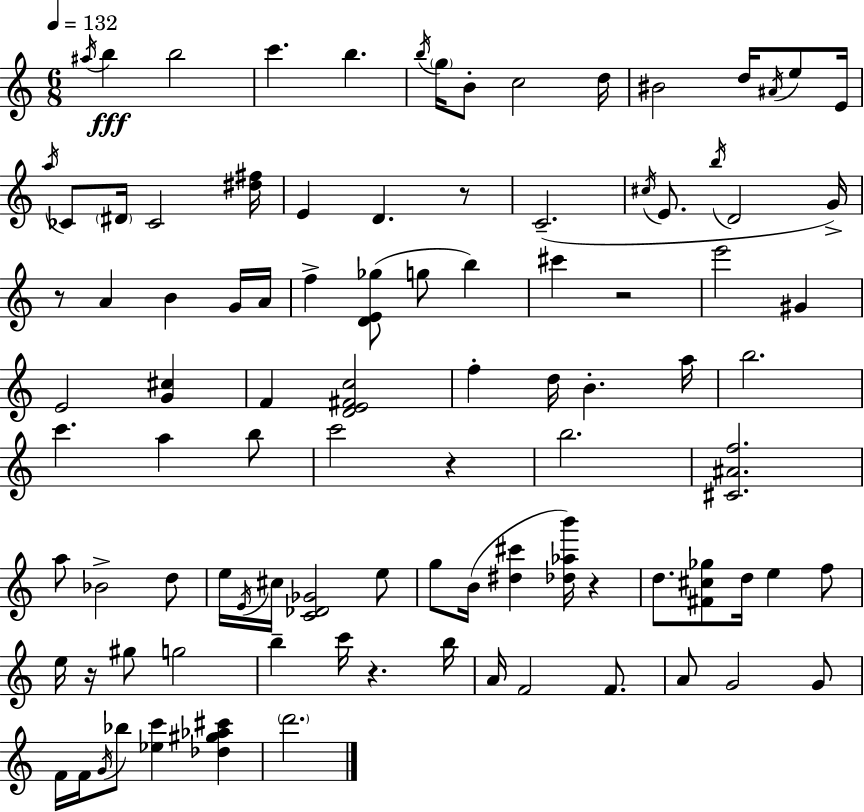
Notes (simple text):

{A#5/s} B5/q B5/h C6/q. B5/q. {B5/s} G5/s B4/e C5/h D5/s B#4/h D5/s {A#4/s} E5/e E4/s {A5/s} Cb4/e D#4/s Cb4/h [D#5,F#5]/s E4/q D4/q. R/e C4/h. {C#5/s} E4/e. {B5/s} D4/h G4/s R/e A4/q B4/q G4/s A4/s F5/q [D4,E4,Gb5]/e G5/e B5/q C#6/q R/h E6/h G#4/q E4/h [G4,C#5]/q F4/q [D4,E4,F#4,C5]/h F5/q D5/s B4/q. A5/s B5/h. C6/q. A5/q B5/e C6/h R/q B5/h. [C#4,A#4,F5]/h. A5/e Bb4/h D5/e E5/s {E4/s} C#5/s [C4,Db4,Gb4]/h E5/e G5/e B4/s [D#5,C#6]/q [Db5,Ab5,B6]/s R/q D5/e. [F#4,C#5,Gb5]/e D5/s E5/q F5/e E5/s R/s G#5/e G5/h B5/q C6/s R/q. B5/s A4/s F4/h F4/e. A4/e G4/h G4/e F4/s F4/s {G4/s} Bb5/e [Eb5,C6]/q [Db5,G#5,Ab5,C#6]/q D6/h.